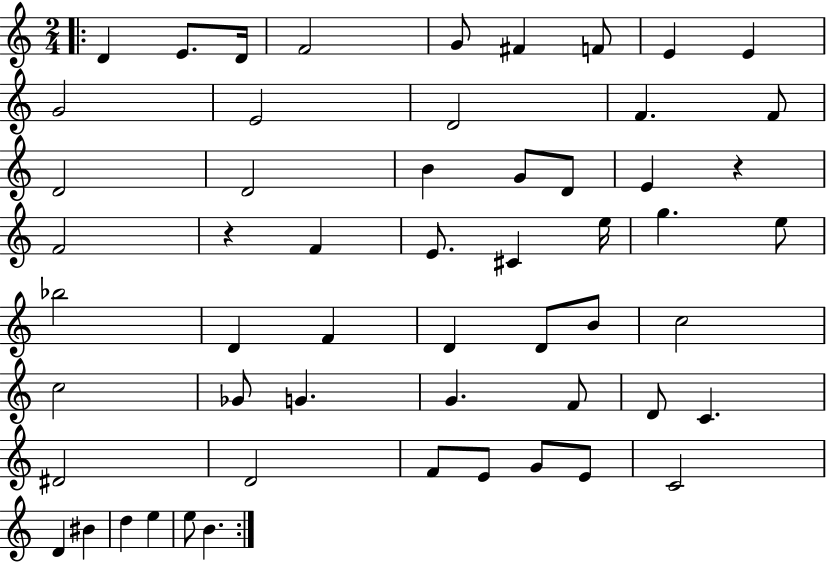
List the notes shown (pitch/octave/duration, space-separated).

D4/q E4/e. D4/s F4/h G4/e F#4/q F4/e E4/q E4/q G4/h E4/h D4/h F4/q. F4/e D4/h D4/h B4/q G4/e D4/e E4/q R/q F4/h R/q F4/q E4/e. C#4/q E5/s G5/q. E5/e Bb5/h D4/q F4/q D4/q D4/e B4/e C5/h C5/h Gb4/e G4/q. G4/q. F4/e D4/e C4/q. D#4/h D4/h F4/e E4/e G4/e E4/e C4/h D4/q B#4/q D5/q E5/q E5/e B4/q.